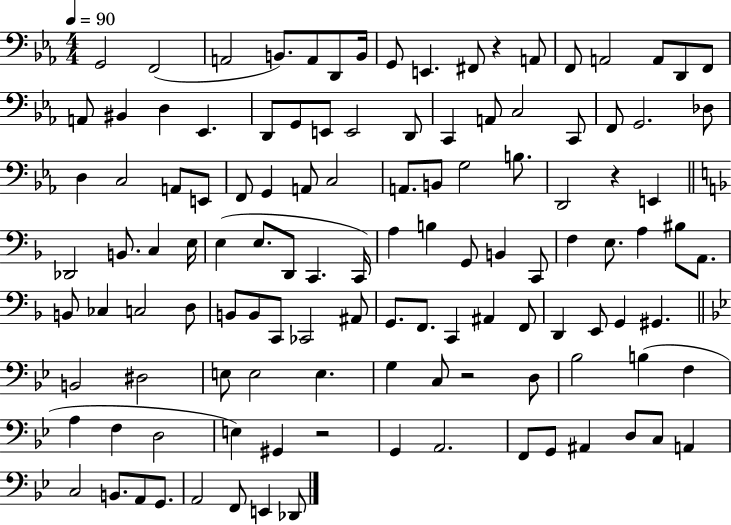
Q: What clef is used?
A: bass